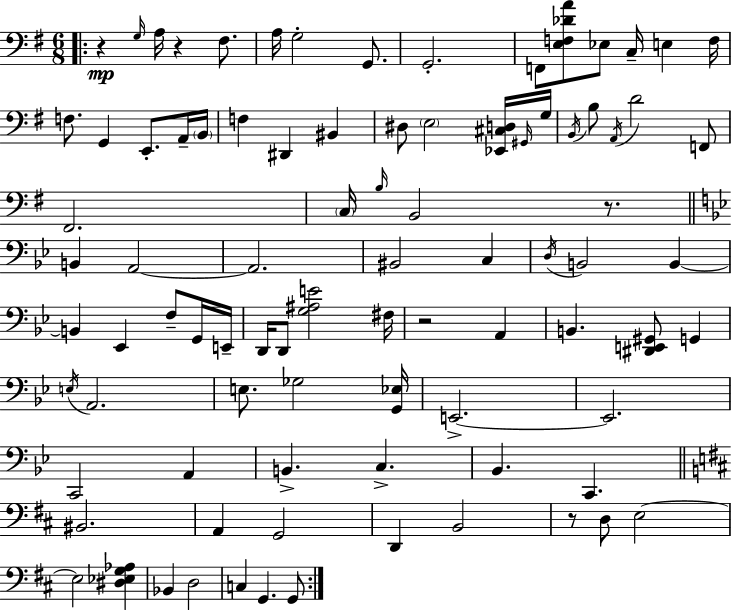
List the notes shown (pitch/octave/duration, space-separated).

R/q {G3/s} A3/s R/q F#3/e. A3/s G3/h G2/e. G2/h. F2/e [E3,F3,Db4,A4]/e Eb3/e C3/s E3/q F3/s F3/e. G2/q E2/e. A2/s B2/s F3/q D#2/q B#2/q D#3/e E3/h [Eb2,C#3,D3]/s {G#2/s} G3/s {B2/s} B3/e {A2/s} D4/h F2/e F#2/h. C3/s {B3/s} B2/h R/e. B2/q A2/h A2/h. B#2/h C3/q {D3/s} B2/h B2/q B2/q Eb2/q F3/e G2/s E2/s D2/s D2/e [G3,A#3,E4]/h F#3/s R/h A2/q B2/q. [D#2,E2,G#2]/e G2/q {E3/s} A2/h. E3/e. Gb3/h [G2,Eb3]/s E2/h. E2/h. C2/h A2/q B2/q. C3/q. Bb2/q. C2/q. B#2/h. A2/q G2/h D2/q B2/h R/e D3/e E3/h E3/h [D#3,Eb3,G3,Ab3]/q Bb2/q D3/h C3/q G2/q. G2/e